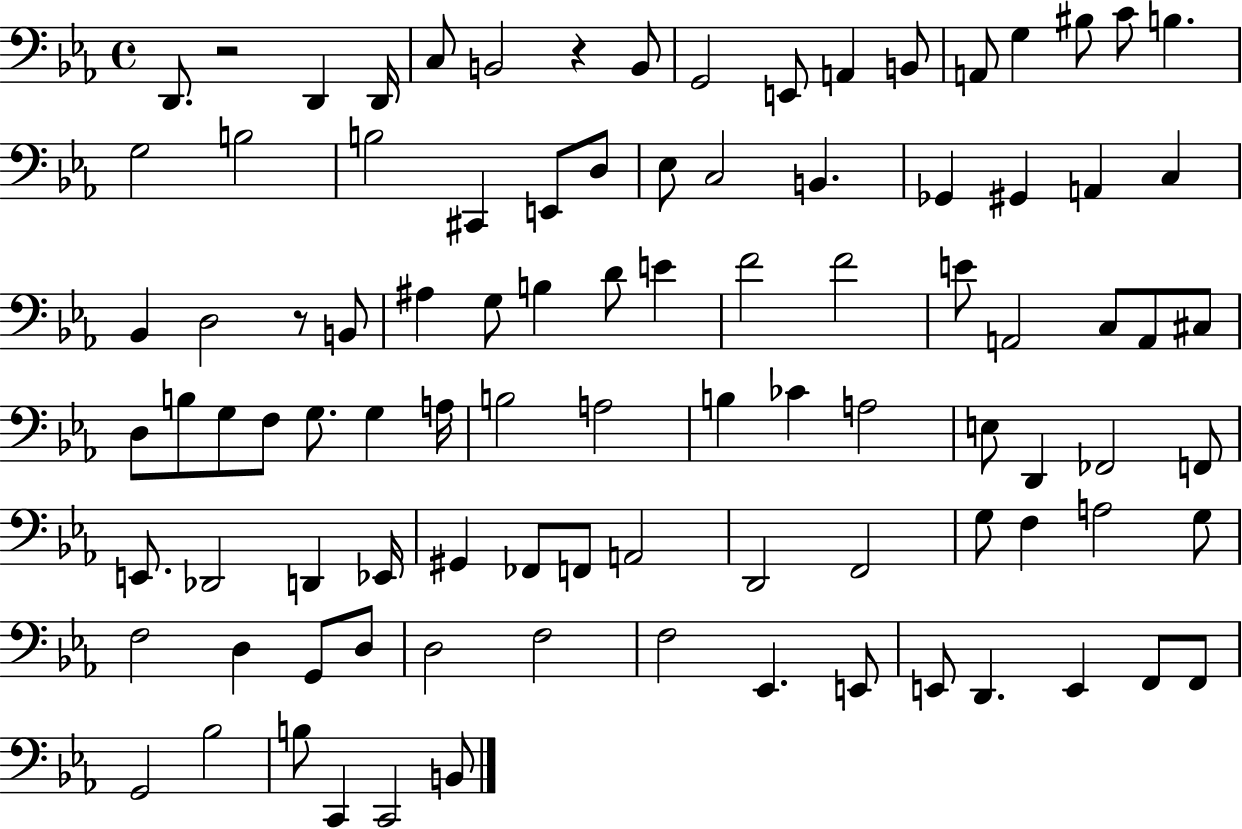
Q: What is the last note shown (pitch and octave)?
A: B2